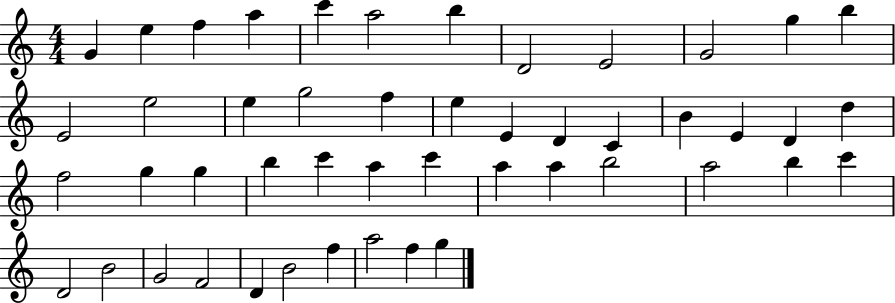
G4/q E5/q F5/q A5/q C6/q A5/h B5/q D4/h E4/h G4/h G5/q B5/q E4/h E5/h E5/q G5/h F5/q E5/q E4/q D4/q C4/q B4/q E4/q D4/q D5/q F5/h G5/q G5/q B5/q C6/q A5/q C6/q A5/q A5/q B5/h A5/h B5/q C6/q D4/h B4/h G4/h F4/h D4/q B4/h F5/q A5/h F5/q G5/q